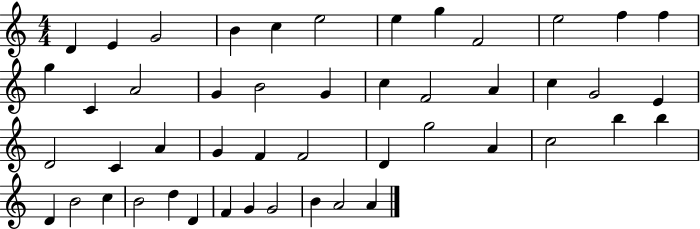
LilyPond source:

{
  \clef treble
  \numericTimeSignature
  \time 4/4
  \key c \major
  d'4 e'4 g'2 | b'4 c''4 e''2 | e''4 g''4 f'2 | e''2 f''4 f''4 | \break g''4 c'4 a'2 | g'4 b'2 g'4 | c''4 f'2 a'4 | c''4 g'2 e'4 | \break d'2 c'4 a'4 | g'4 f'4 f'2 | d'4 g''2 a'4 | c''2 b''4 b''4 | \break d'4 b'2 c''4 | b'2 d''4 d'4 | f'4 g'4 g'2 | b'4 a'2 a'4 | \break \bar "|."
}